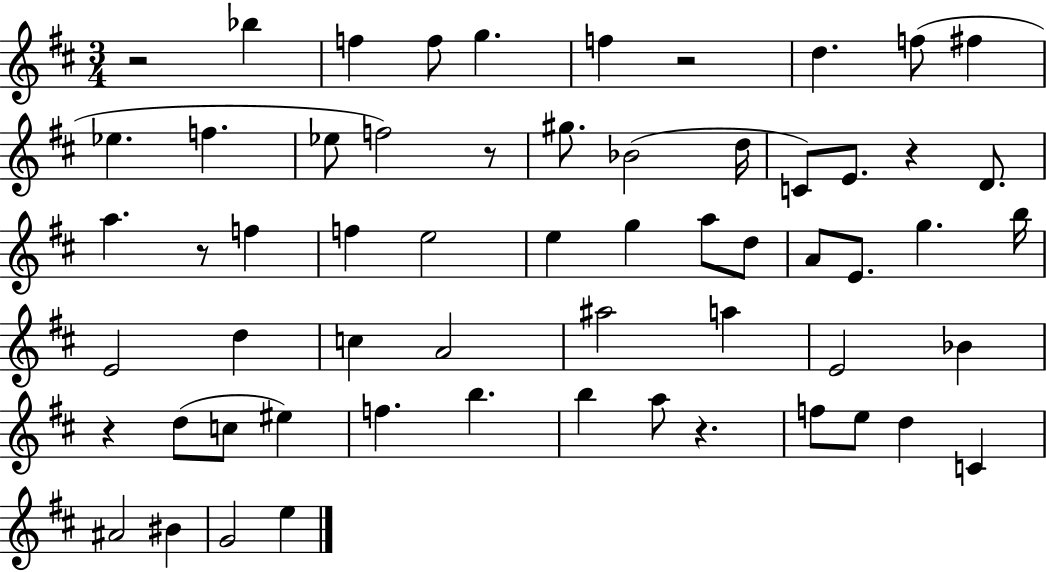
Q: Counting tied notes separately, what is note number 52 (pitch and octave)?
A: G4